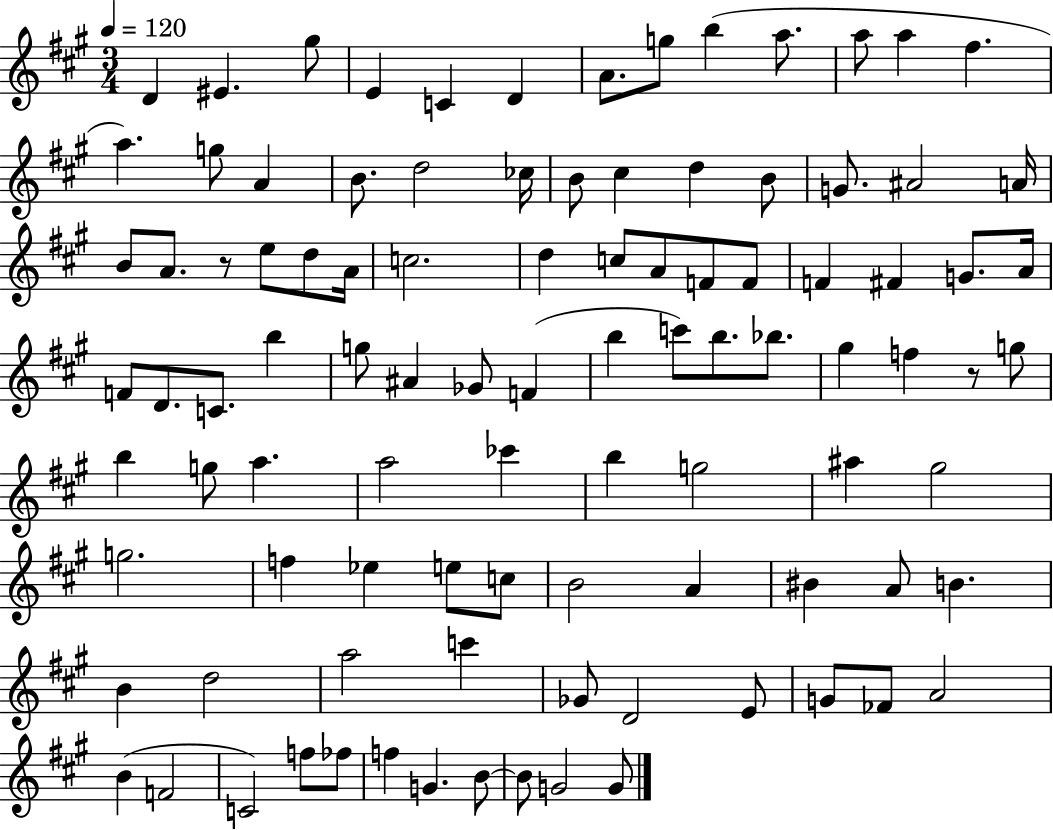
D4/q E#4/q. G#5/e E4/q C4/q D4/q A4/e. G5/e B5/q A5/e. A5/e A5/q F#5/q. A5/q. G5/e A4/q B4/e. D5/h Cb5/s B4/e C#5/q D5/q B4/e G4/e. A#4/h A4/s B4/e A4/e. R/e E5/e D5/e A4/s C5/h. D5/q C5/e A4/e F4/e F4/e F4/q F#4/q G4/e. A4/s F4/e D4/e. C4/e. B5/q G5/e A#4/q Gb4/e F4/q B5/q C6/e B5/e. Bb5/e. G#5/q F5/q R/e G5/e B5/q G5/e A5/q. A5/h Cb6/q B5/q G5/h A#5/q G#5/h G5/h. F5/q Eb5/q E5/e C5/e B4/h A4/q B#4/q A4/e B4/q. B4/q D5/h A5/h C6/q Gb4/e D4/h E4/e G4/e Fb4/e A4/h B4/q F4/h C4/h F5/e Fb5/e F5/q G4/q. B4/e B4/e G4/h G4/e